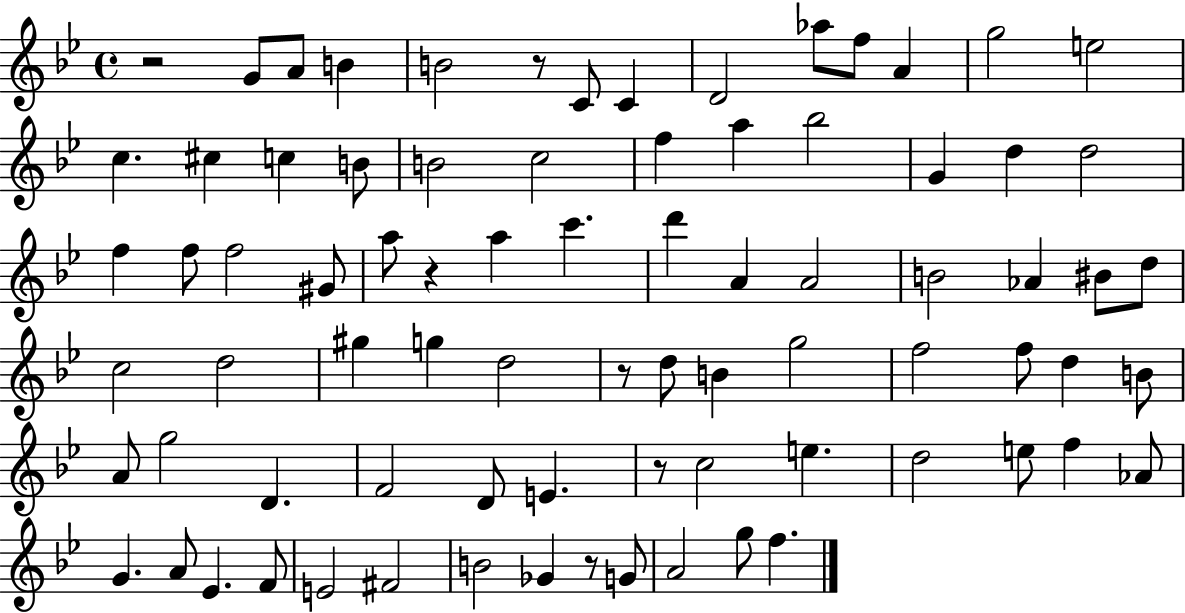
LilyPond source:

{
  \clef treble
  \time 4/4
  \defaultTimeSignature
  \key bes \major
  r2 g'8 a'8 b'4 | b'2 r8 c'8 c'4 | d'2 aes''8 f''8 a'4 | g''2 e''2 | \break c''4. cis''4 c''4 b'8 | b'2 c''2 | f''4 a''4 bes''2 | g'4 d''4 d''2 | \break f''4 f''8 f''2 gis'8 | a''8 r4 a''4 c'''4. | d'''4 a'4 a'2 | b'2 aes'4 bis'8 d''8 | \break c''2 d''2 | gis''4 g''4 d''2 | r8 d''8 b'4 g''2 | f''2 f''8 d''4 b'8 | \break a'8 g''2 d'4. | f'2 d'8 e'4. | r8 c''2 e''4. | d''2 e''8 f''4 aes'8 | \break g'4. a'8 ees'4. f'8 | e'2 fis'2 | b'2 ges'4 r8 g'8 | a'2 g''8 f''4. | \break \bar "|."
}